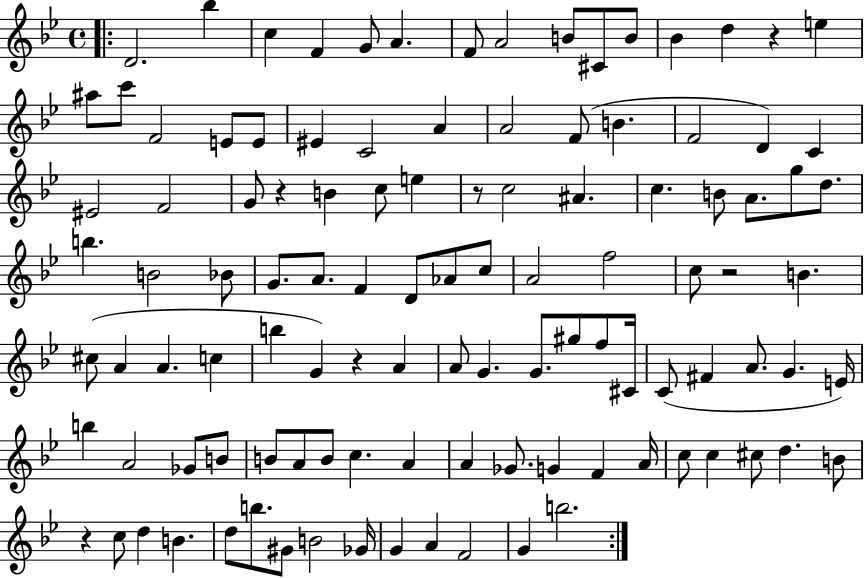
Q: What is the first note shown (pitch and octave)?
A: D4